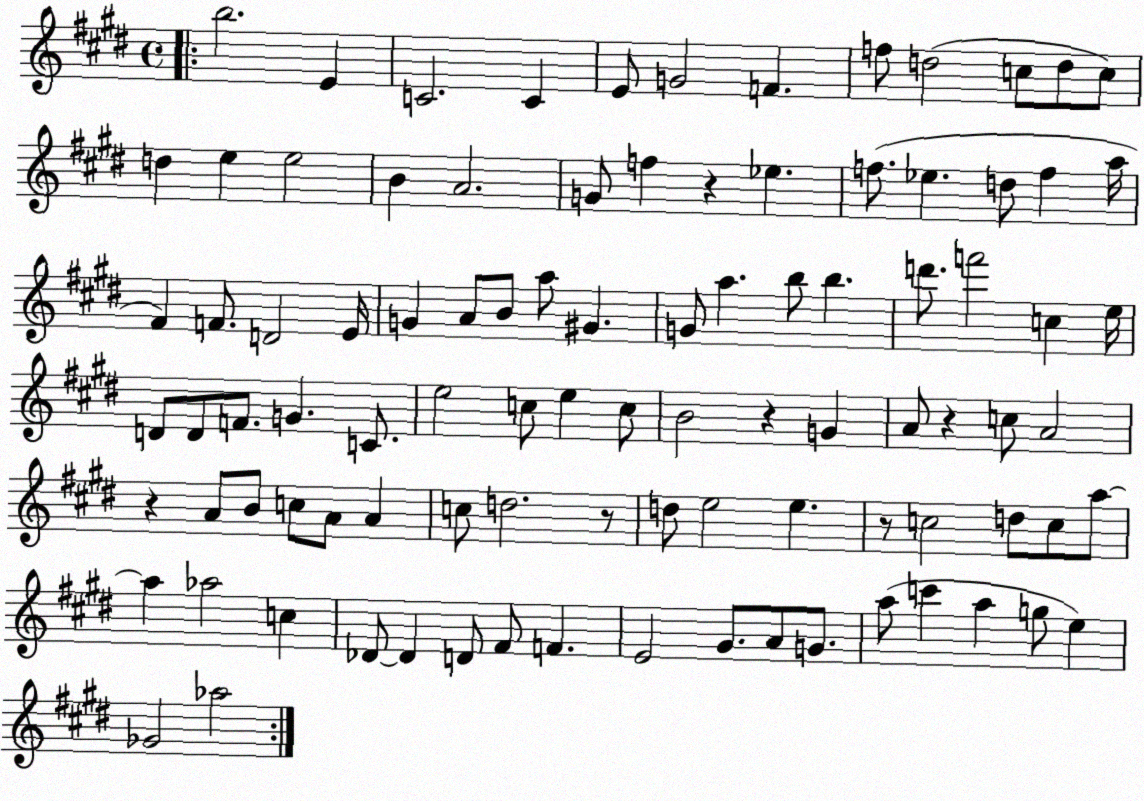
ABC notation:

X:1
T:
M:C
L:1/8
K:E
|: b6 E2 | =C6 =C2 | E =G4 =F3 | =f (=d4 =c =d =c) |
=d2 e2 e4 | B2 A6 | =G =f2 z2 _e3 | (=f3/2 _e3 =d =f2 a/2 |
F2) =F3/2 =D4 E/2 | =G2 A B a ^G3 | =G a3 b b3 | =d'3/2 =f'4 =c2 e/2 |
=D =D =F3/2 =G3 =C3/2 | e4 =c e2 =c | B4 z2 =G2 | A z2 =c A4 |
z2 A B =c A A2 | =c =d6 z | =d e4 e3 | z =c4 =d =c a- |
a2 _a4 =c2 | _D- _D2 =D F =F3 | E4 G3/2 A =G3/2 | (a =c'2 a2 =g e2) |
_G4 _a4 :|